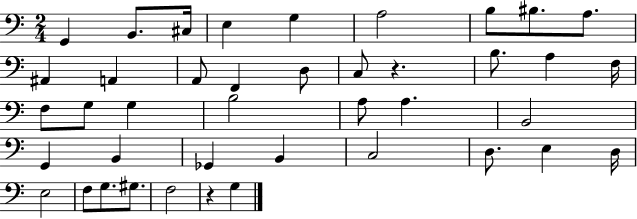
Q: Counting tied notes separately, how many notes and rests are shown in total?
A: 41